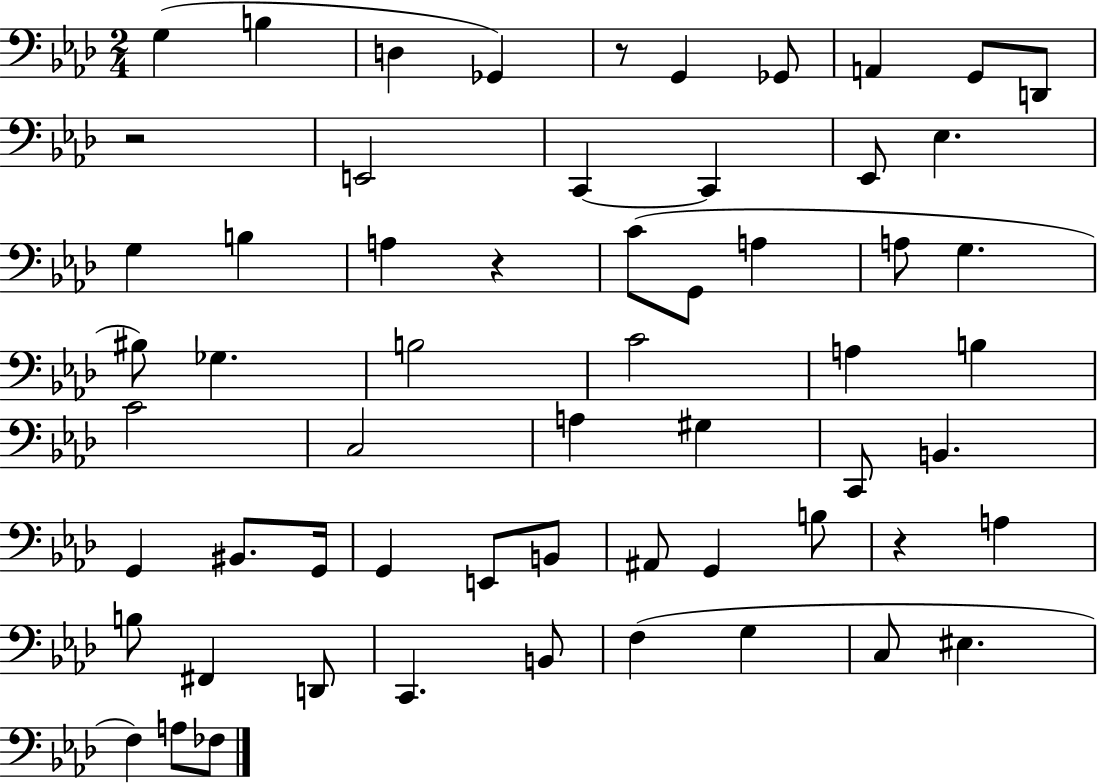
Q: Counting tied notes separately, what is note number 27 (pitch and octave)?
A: A3